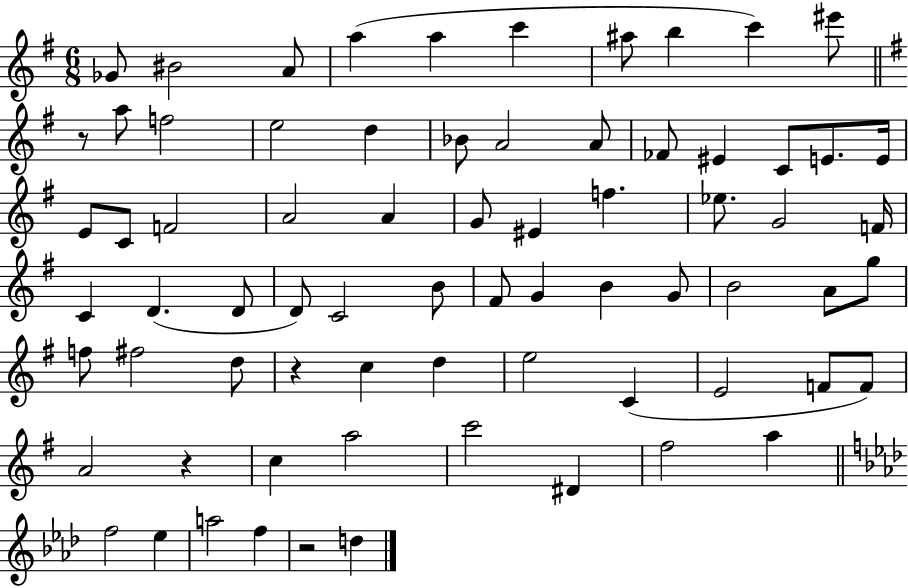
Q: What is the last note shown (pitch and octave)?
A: D5